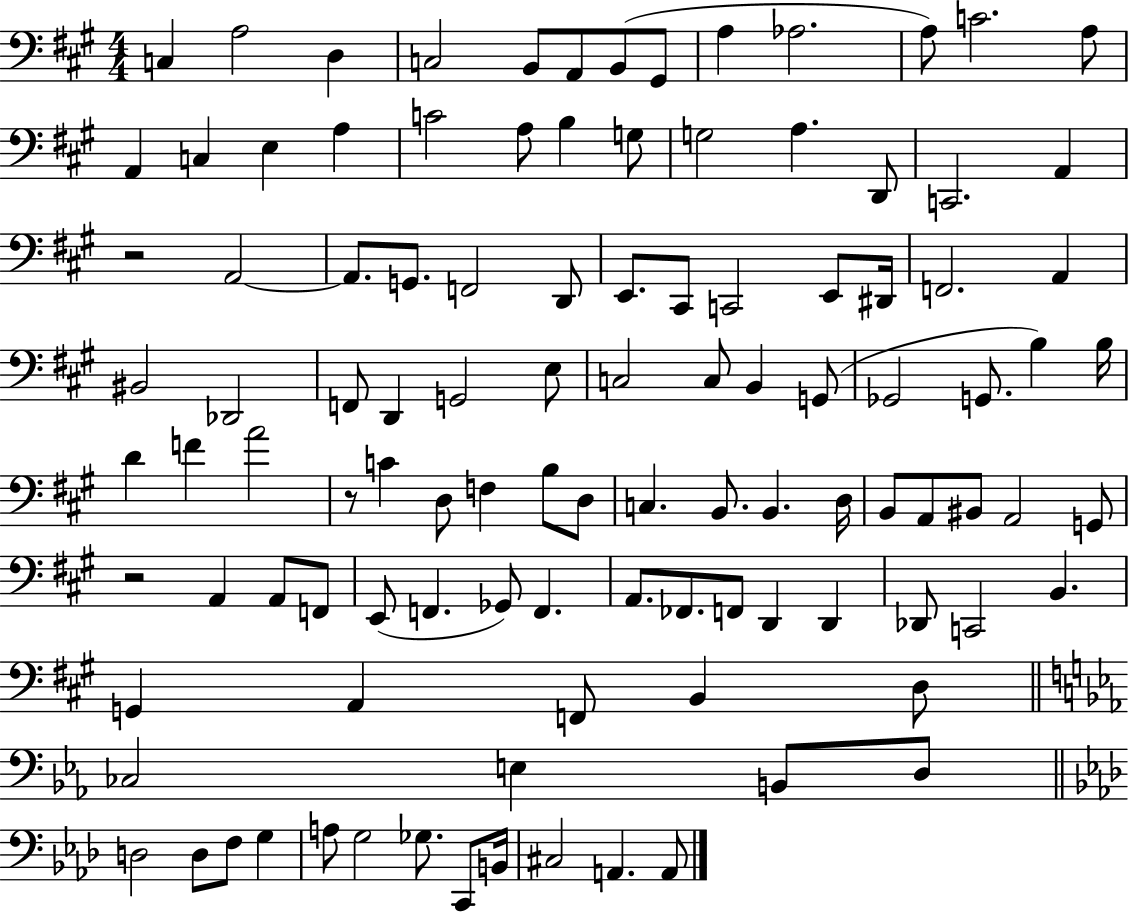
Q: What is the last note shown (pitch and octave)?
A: A2